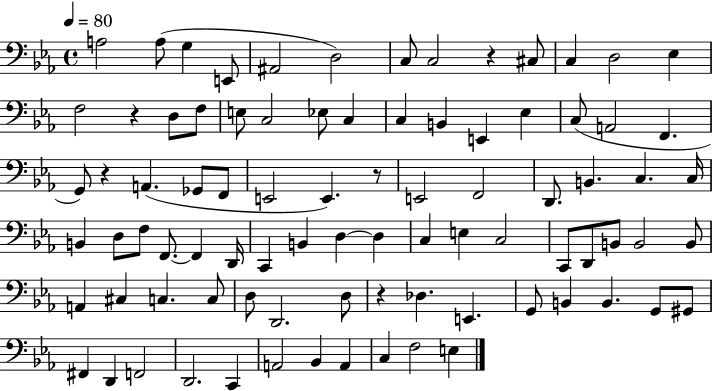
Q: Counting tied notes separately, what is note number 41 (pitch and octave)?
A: F3